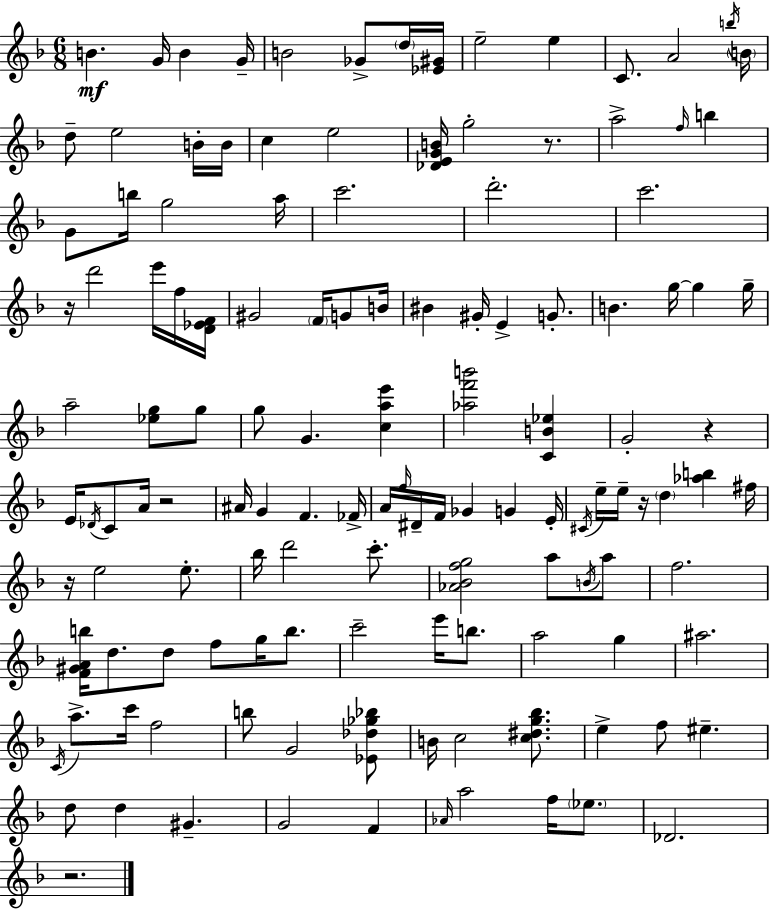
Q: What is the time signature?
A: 6/8